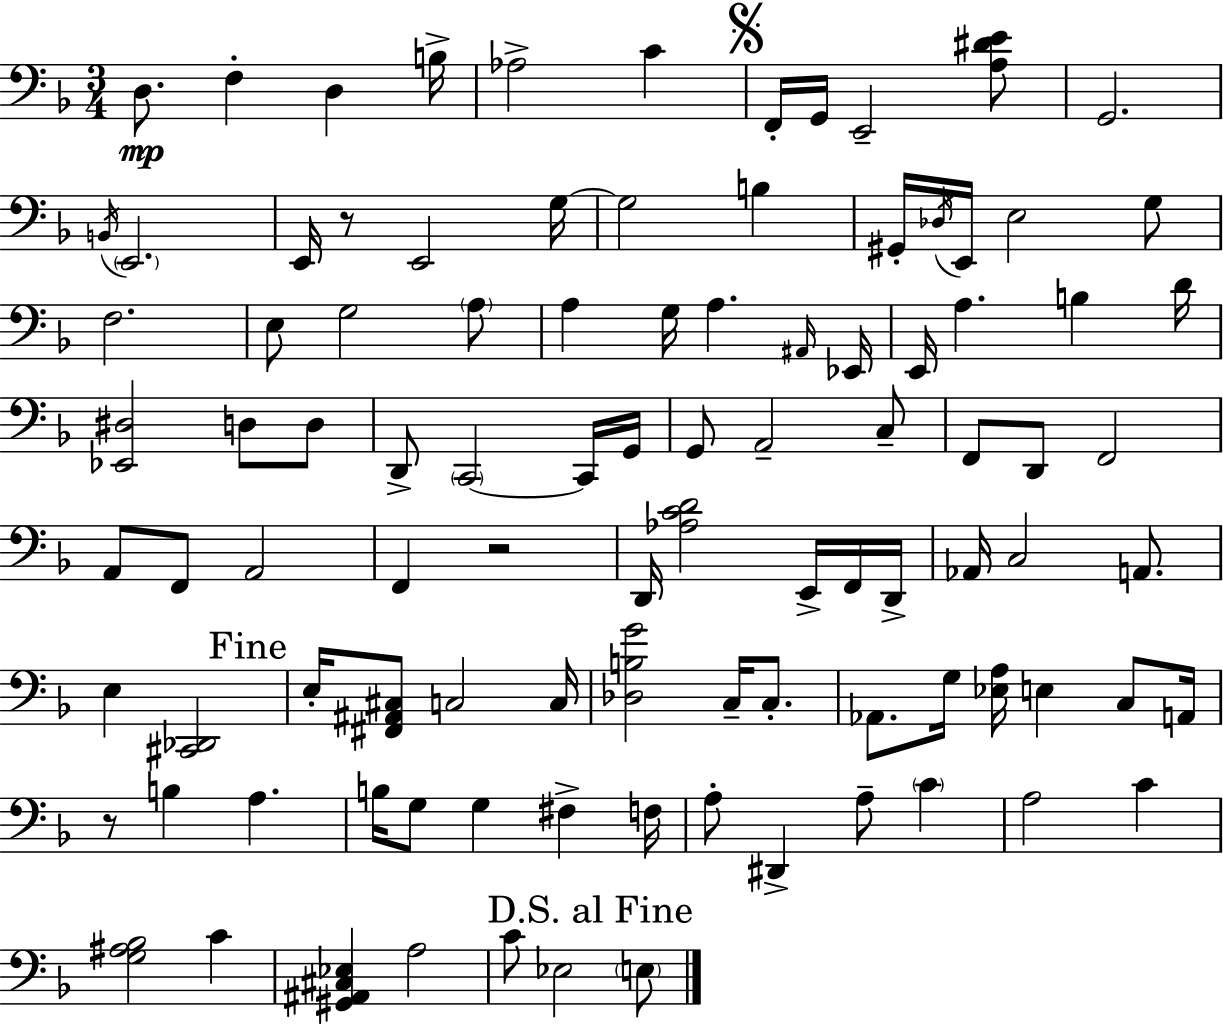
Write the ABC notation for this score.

X:1
T:
M:3/4
L:1/8
K:F clef=bass
!mp!D,3/2 .F,2 D,2 !accent!=B,/2 | !accent!_A,4 C2 !segno!| .F,,/2 G,,/2 !tenuto!E,,4 [A,^DE] | G,,6 |
{/=B,,/2} E,,6 | E,,/2 z E,,4 G,/2- | G,4 =B,2 | .^G,,/2 {/_D,/2} E,,/2 E,4 =G, |
F,6 | E, G,4 A, | A,2 G,/2 A,3 {^A,,/2} _E,,/2 | E,,/2 A,3 =B,2 D/2 |
[_E,,^D,]4 =D, =D, | !accent!D,, C,,4- C,,/2 G,,/2 | G,, !tenuto!A,,4 !tenuto!C, | F,, D,, F,,4 |
A,, F,, A,,4 | F,,2 z4 | D,,/2 [_A,CD]4 !accent!E,,/2 F,,/2 !accent!D,,/2 | _A,,/2 C,4 =A,,3/2 |
E,2 [^C,,_D,,]4 "^Fine"| .E,/2 [^F,,^A,,^C,] =C,4 =C,/2 | [_D,=B,G]4 !tenuto!C,/2 .C,3/2 | _A,,3/2 G,/2 [_E,=A,]/2 =E,2 C, =A,,/2 |
z =B,2 A,3 | =B,/2 G, G,2 !accent!^F,2 =F,/2 | .A, !accent!^D,,2 !tenuto!A, C2 | A,4 C2 |
[G,^A,B,]4 C2 | [^G,,^A,,^C,_E,]2 =A,4 | C _E,4 =E, "^D.S. al Fine"|]